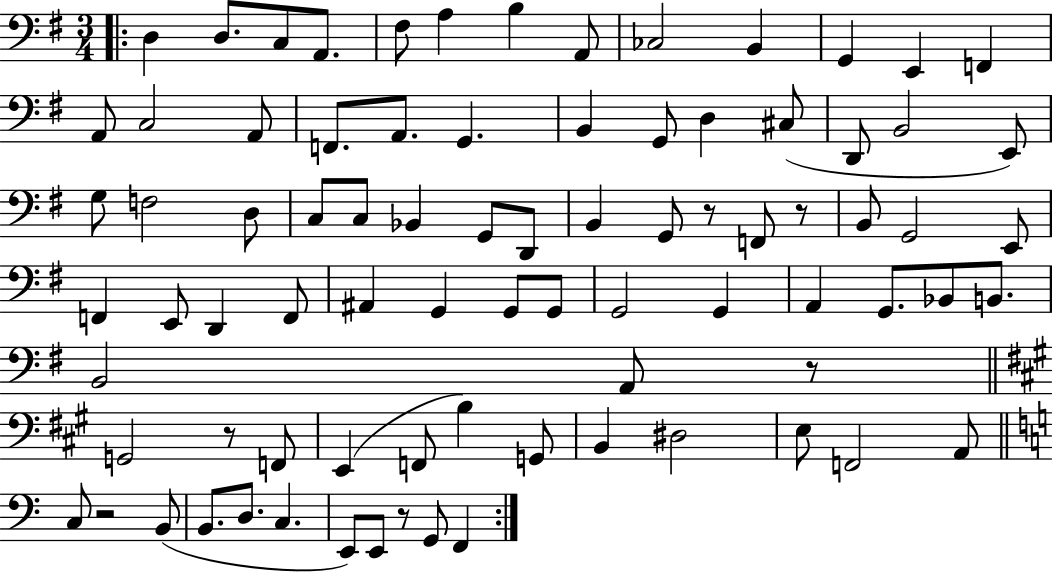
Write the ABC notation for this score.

X:1
T:
M:3/4
L:1/8
K:G clef=bass
|: D,2 D,3/2 C, A,,3/2 | F, A,2 B,2 A,, | _C,4 B,,2 | G,,2 E,,2 =F,,2 |
A,, C,4 A,, | =F,,3/2 A,,3/2 G,,3 | B,,2 G,, D,2 (^C, | D,, B,,4 E,,) |
G, =F,4 D, | C, C, _B,,2 G,, D,, | B,,2 G,, z =F,, z | B,, G,,4 E,, |
=F,,2 E,, D,,2 =F,, | ^A,,2 G,,2 G,, G,, | G,,4 G,,2 | A,,2 G,,3/2 _B,, =B,,3/2 |
B,,4 A,, z ||
K:A clef=bass
=G,,4 z =F,, | (E,,2 =F,, B,2) =G,, | B,,2 ^D,4 | E, =F,,4 A,, ||
K:C clef=bass
C, z4 (B,, | B,,3/2 D,3/2 C,3 | E,,) E,, z G,, F,,2 :|